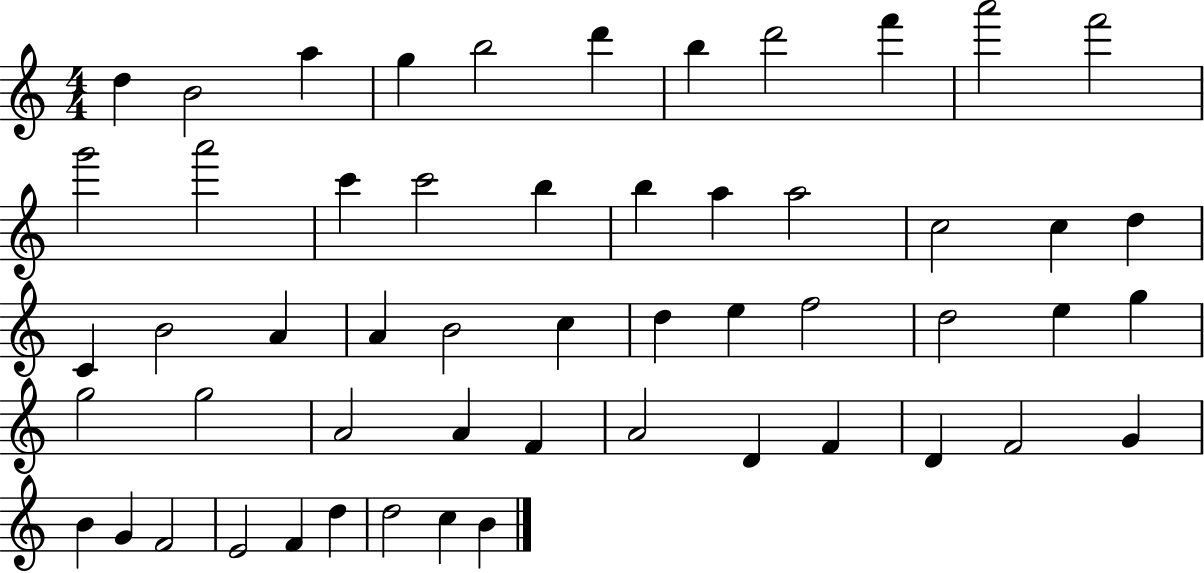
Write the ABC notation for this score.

X:1
T:
M:4/4
L:1/8
K:C
d2 B4 a2 | g2 b4 d'2 | b2 d'4 f'2 | a'4 f'4 |
g'4 a'4 | c'2 c'4 b2 | b2 a2 a4 | c4 c2 d2 |
C2 B4 A2 | A2 B4 c2 | d2 e2 f4 | d4 e2 g2 |
g4 g4 | A4 A2 F2 | A4 D2 F2 | D2 F4 G2 |
B2 G2 F4 | E4 F2 d2 | d4 c2 B2 |]